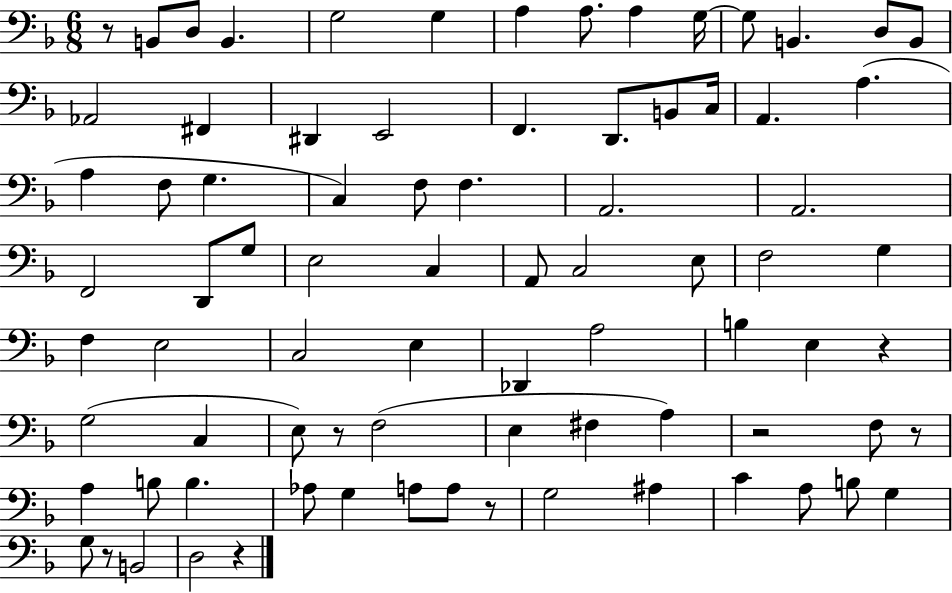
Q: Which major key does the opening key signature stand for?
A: F major